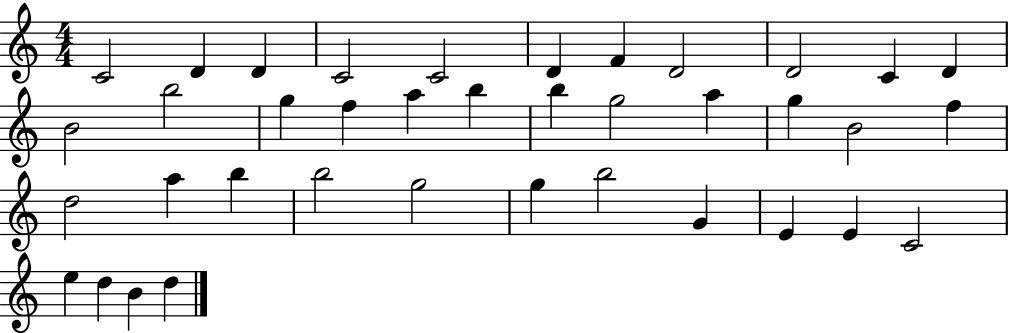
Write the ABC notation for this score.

X:1
T:
M:4/4
L:1/8
K:C
C4 D2 D2 | C4 C4 | D2 F2 D4 | D4 C2 D2 |
B4 b4 | g2 f2 a2 b2 | b2 g4 a2 | g2 B4 f2 |
d4 a2 b2 | b4 g4 | g2 b4 G2 | E2 E2 C4 |
e2 d2 B2 d2 |]